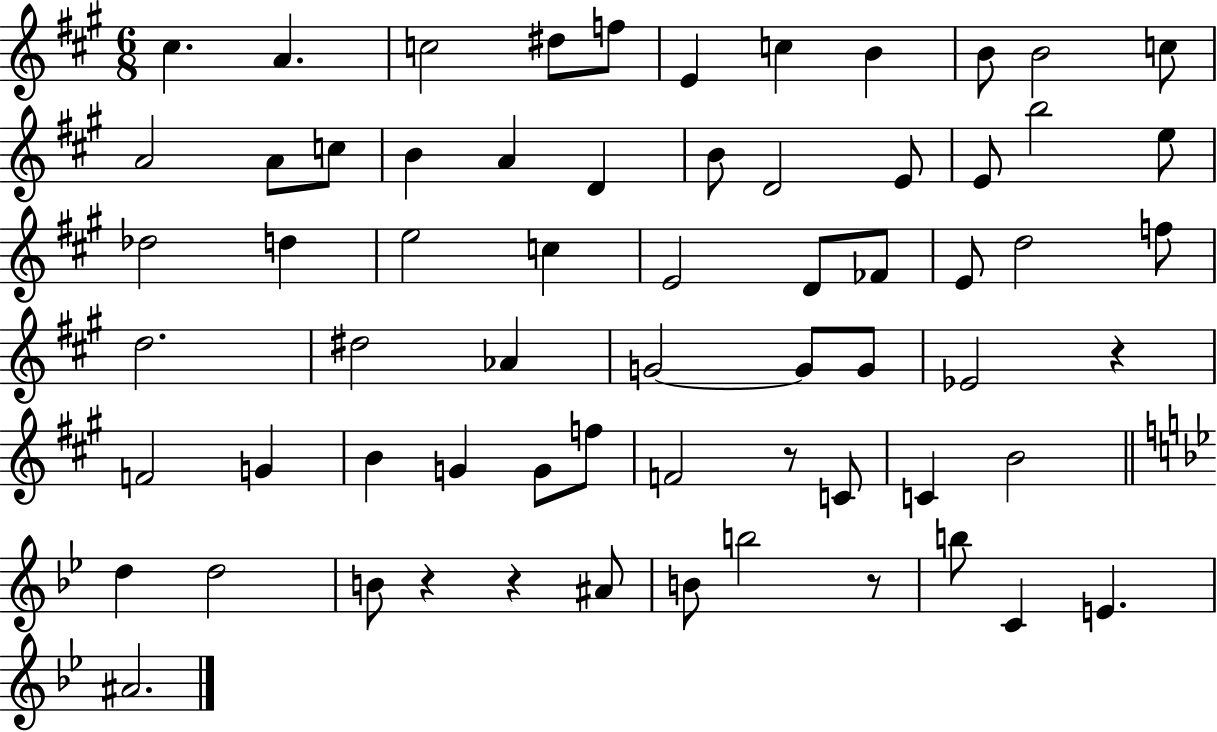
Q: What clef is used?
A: treble